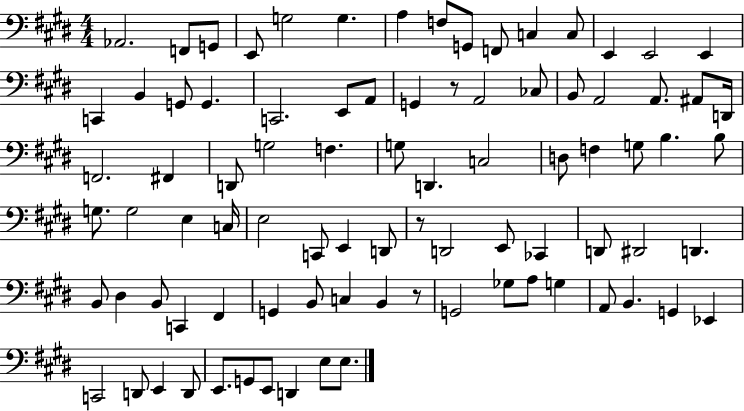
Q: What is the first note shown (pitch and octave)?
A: Ab2